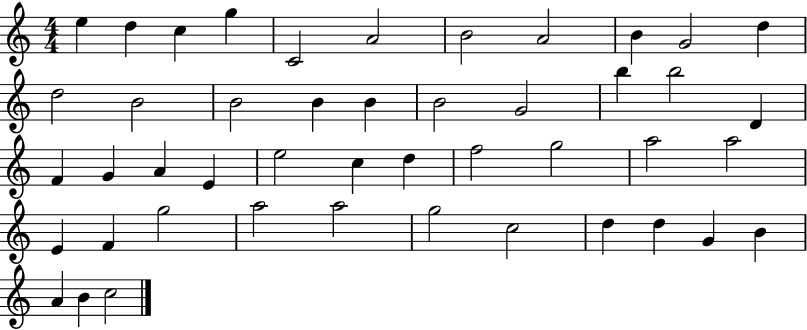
E5/q D5/q C5/q G5/q C4/h A4/h B4/h A4/h B4/q G4/h D5/q D5/h B4/h B4/h B4/q B4/q B4/h G4/h B5/q B5/h D4/q F4/q G4/q A4/q E4/q E5/h C5/q D5/q F5/h G5/h A5/h A5/h E4/q F4/q G5/h A5/h A5/h G5/h C5/h D5/q D5/q G4/q B4/q A4/q B4/q C5/h